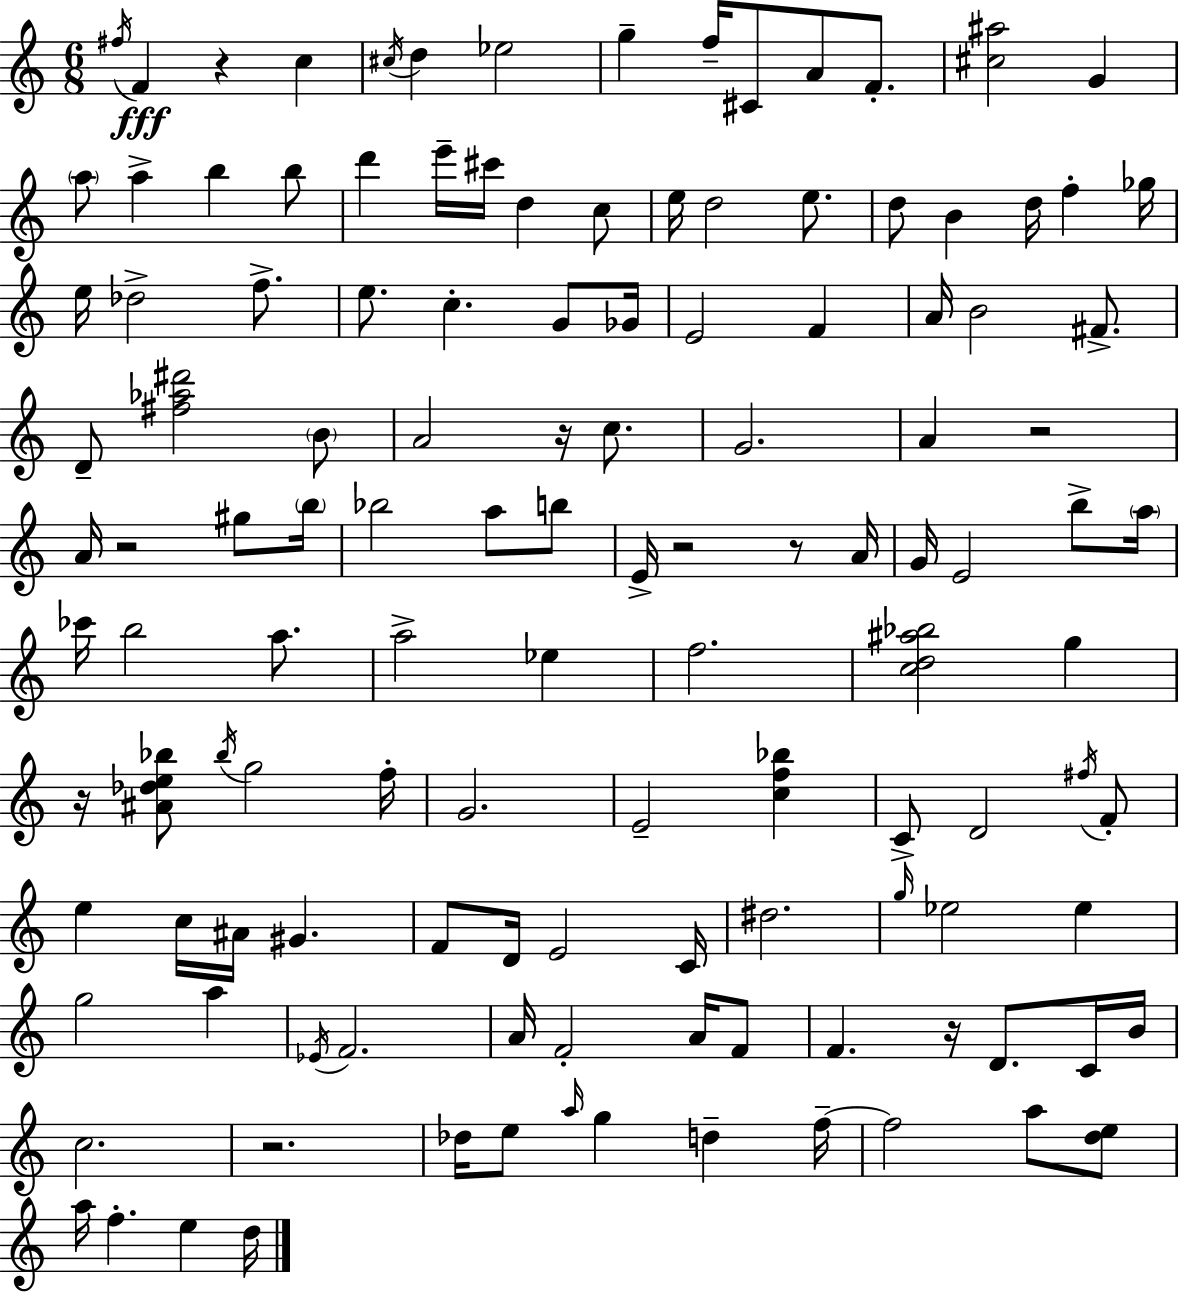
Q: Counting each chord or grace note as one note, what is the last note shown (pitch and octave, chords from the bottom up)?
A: D5